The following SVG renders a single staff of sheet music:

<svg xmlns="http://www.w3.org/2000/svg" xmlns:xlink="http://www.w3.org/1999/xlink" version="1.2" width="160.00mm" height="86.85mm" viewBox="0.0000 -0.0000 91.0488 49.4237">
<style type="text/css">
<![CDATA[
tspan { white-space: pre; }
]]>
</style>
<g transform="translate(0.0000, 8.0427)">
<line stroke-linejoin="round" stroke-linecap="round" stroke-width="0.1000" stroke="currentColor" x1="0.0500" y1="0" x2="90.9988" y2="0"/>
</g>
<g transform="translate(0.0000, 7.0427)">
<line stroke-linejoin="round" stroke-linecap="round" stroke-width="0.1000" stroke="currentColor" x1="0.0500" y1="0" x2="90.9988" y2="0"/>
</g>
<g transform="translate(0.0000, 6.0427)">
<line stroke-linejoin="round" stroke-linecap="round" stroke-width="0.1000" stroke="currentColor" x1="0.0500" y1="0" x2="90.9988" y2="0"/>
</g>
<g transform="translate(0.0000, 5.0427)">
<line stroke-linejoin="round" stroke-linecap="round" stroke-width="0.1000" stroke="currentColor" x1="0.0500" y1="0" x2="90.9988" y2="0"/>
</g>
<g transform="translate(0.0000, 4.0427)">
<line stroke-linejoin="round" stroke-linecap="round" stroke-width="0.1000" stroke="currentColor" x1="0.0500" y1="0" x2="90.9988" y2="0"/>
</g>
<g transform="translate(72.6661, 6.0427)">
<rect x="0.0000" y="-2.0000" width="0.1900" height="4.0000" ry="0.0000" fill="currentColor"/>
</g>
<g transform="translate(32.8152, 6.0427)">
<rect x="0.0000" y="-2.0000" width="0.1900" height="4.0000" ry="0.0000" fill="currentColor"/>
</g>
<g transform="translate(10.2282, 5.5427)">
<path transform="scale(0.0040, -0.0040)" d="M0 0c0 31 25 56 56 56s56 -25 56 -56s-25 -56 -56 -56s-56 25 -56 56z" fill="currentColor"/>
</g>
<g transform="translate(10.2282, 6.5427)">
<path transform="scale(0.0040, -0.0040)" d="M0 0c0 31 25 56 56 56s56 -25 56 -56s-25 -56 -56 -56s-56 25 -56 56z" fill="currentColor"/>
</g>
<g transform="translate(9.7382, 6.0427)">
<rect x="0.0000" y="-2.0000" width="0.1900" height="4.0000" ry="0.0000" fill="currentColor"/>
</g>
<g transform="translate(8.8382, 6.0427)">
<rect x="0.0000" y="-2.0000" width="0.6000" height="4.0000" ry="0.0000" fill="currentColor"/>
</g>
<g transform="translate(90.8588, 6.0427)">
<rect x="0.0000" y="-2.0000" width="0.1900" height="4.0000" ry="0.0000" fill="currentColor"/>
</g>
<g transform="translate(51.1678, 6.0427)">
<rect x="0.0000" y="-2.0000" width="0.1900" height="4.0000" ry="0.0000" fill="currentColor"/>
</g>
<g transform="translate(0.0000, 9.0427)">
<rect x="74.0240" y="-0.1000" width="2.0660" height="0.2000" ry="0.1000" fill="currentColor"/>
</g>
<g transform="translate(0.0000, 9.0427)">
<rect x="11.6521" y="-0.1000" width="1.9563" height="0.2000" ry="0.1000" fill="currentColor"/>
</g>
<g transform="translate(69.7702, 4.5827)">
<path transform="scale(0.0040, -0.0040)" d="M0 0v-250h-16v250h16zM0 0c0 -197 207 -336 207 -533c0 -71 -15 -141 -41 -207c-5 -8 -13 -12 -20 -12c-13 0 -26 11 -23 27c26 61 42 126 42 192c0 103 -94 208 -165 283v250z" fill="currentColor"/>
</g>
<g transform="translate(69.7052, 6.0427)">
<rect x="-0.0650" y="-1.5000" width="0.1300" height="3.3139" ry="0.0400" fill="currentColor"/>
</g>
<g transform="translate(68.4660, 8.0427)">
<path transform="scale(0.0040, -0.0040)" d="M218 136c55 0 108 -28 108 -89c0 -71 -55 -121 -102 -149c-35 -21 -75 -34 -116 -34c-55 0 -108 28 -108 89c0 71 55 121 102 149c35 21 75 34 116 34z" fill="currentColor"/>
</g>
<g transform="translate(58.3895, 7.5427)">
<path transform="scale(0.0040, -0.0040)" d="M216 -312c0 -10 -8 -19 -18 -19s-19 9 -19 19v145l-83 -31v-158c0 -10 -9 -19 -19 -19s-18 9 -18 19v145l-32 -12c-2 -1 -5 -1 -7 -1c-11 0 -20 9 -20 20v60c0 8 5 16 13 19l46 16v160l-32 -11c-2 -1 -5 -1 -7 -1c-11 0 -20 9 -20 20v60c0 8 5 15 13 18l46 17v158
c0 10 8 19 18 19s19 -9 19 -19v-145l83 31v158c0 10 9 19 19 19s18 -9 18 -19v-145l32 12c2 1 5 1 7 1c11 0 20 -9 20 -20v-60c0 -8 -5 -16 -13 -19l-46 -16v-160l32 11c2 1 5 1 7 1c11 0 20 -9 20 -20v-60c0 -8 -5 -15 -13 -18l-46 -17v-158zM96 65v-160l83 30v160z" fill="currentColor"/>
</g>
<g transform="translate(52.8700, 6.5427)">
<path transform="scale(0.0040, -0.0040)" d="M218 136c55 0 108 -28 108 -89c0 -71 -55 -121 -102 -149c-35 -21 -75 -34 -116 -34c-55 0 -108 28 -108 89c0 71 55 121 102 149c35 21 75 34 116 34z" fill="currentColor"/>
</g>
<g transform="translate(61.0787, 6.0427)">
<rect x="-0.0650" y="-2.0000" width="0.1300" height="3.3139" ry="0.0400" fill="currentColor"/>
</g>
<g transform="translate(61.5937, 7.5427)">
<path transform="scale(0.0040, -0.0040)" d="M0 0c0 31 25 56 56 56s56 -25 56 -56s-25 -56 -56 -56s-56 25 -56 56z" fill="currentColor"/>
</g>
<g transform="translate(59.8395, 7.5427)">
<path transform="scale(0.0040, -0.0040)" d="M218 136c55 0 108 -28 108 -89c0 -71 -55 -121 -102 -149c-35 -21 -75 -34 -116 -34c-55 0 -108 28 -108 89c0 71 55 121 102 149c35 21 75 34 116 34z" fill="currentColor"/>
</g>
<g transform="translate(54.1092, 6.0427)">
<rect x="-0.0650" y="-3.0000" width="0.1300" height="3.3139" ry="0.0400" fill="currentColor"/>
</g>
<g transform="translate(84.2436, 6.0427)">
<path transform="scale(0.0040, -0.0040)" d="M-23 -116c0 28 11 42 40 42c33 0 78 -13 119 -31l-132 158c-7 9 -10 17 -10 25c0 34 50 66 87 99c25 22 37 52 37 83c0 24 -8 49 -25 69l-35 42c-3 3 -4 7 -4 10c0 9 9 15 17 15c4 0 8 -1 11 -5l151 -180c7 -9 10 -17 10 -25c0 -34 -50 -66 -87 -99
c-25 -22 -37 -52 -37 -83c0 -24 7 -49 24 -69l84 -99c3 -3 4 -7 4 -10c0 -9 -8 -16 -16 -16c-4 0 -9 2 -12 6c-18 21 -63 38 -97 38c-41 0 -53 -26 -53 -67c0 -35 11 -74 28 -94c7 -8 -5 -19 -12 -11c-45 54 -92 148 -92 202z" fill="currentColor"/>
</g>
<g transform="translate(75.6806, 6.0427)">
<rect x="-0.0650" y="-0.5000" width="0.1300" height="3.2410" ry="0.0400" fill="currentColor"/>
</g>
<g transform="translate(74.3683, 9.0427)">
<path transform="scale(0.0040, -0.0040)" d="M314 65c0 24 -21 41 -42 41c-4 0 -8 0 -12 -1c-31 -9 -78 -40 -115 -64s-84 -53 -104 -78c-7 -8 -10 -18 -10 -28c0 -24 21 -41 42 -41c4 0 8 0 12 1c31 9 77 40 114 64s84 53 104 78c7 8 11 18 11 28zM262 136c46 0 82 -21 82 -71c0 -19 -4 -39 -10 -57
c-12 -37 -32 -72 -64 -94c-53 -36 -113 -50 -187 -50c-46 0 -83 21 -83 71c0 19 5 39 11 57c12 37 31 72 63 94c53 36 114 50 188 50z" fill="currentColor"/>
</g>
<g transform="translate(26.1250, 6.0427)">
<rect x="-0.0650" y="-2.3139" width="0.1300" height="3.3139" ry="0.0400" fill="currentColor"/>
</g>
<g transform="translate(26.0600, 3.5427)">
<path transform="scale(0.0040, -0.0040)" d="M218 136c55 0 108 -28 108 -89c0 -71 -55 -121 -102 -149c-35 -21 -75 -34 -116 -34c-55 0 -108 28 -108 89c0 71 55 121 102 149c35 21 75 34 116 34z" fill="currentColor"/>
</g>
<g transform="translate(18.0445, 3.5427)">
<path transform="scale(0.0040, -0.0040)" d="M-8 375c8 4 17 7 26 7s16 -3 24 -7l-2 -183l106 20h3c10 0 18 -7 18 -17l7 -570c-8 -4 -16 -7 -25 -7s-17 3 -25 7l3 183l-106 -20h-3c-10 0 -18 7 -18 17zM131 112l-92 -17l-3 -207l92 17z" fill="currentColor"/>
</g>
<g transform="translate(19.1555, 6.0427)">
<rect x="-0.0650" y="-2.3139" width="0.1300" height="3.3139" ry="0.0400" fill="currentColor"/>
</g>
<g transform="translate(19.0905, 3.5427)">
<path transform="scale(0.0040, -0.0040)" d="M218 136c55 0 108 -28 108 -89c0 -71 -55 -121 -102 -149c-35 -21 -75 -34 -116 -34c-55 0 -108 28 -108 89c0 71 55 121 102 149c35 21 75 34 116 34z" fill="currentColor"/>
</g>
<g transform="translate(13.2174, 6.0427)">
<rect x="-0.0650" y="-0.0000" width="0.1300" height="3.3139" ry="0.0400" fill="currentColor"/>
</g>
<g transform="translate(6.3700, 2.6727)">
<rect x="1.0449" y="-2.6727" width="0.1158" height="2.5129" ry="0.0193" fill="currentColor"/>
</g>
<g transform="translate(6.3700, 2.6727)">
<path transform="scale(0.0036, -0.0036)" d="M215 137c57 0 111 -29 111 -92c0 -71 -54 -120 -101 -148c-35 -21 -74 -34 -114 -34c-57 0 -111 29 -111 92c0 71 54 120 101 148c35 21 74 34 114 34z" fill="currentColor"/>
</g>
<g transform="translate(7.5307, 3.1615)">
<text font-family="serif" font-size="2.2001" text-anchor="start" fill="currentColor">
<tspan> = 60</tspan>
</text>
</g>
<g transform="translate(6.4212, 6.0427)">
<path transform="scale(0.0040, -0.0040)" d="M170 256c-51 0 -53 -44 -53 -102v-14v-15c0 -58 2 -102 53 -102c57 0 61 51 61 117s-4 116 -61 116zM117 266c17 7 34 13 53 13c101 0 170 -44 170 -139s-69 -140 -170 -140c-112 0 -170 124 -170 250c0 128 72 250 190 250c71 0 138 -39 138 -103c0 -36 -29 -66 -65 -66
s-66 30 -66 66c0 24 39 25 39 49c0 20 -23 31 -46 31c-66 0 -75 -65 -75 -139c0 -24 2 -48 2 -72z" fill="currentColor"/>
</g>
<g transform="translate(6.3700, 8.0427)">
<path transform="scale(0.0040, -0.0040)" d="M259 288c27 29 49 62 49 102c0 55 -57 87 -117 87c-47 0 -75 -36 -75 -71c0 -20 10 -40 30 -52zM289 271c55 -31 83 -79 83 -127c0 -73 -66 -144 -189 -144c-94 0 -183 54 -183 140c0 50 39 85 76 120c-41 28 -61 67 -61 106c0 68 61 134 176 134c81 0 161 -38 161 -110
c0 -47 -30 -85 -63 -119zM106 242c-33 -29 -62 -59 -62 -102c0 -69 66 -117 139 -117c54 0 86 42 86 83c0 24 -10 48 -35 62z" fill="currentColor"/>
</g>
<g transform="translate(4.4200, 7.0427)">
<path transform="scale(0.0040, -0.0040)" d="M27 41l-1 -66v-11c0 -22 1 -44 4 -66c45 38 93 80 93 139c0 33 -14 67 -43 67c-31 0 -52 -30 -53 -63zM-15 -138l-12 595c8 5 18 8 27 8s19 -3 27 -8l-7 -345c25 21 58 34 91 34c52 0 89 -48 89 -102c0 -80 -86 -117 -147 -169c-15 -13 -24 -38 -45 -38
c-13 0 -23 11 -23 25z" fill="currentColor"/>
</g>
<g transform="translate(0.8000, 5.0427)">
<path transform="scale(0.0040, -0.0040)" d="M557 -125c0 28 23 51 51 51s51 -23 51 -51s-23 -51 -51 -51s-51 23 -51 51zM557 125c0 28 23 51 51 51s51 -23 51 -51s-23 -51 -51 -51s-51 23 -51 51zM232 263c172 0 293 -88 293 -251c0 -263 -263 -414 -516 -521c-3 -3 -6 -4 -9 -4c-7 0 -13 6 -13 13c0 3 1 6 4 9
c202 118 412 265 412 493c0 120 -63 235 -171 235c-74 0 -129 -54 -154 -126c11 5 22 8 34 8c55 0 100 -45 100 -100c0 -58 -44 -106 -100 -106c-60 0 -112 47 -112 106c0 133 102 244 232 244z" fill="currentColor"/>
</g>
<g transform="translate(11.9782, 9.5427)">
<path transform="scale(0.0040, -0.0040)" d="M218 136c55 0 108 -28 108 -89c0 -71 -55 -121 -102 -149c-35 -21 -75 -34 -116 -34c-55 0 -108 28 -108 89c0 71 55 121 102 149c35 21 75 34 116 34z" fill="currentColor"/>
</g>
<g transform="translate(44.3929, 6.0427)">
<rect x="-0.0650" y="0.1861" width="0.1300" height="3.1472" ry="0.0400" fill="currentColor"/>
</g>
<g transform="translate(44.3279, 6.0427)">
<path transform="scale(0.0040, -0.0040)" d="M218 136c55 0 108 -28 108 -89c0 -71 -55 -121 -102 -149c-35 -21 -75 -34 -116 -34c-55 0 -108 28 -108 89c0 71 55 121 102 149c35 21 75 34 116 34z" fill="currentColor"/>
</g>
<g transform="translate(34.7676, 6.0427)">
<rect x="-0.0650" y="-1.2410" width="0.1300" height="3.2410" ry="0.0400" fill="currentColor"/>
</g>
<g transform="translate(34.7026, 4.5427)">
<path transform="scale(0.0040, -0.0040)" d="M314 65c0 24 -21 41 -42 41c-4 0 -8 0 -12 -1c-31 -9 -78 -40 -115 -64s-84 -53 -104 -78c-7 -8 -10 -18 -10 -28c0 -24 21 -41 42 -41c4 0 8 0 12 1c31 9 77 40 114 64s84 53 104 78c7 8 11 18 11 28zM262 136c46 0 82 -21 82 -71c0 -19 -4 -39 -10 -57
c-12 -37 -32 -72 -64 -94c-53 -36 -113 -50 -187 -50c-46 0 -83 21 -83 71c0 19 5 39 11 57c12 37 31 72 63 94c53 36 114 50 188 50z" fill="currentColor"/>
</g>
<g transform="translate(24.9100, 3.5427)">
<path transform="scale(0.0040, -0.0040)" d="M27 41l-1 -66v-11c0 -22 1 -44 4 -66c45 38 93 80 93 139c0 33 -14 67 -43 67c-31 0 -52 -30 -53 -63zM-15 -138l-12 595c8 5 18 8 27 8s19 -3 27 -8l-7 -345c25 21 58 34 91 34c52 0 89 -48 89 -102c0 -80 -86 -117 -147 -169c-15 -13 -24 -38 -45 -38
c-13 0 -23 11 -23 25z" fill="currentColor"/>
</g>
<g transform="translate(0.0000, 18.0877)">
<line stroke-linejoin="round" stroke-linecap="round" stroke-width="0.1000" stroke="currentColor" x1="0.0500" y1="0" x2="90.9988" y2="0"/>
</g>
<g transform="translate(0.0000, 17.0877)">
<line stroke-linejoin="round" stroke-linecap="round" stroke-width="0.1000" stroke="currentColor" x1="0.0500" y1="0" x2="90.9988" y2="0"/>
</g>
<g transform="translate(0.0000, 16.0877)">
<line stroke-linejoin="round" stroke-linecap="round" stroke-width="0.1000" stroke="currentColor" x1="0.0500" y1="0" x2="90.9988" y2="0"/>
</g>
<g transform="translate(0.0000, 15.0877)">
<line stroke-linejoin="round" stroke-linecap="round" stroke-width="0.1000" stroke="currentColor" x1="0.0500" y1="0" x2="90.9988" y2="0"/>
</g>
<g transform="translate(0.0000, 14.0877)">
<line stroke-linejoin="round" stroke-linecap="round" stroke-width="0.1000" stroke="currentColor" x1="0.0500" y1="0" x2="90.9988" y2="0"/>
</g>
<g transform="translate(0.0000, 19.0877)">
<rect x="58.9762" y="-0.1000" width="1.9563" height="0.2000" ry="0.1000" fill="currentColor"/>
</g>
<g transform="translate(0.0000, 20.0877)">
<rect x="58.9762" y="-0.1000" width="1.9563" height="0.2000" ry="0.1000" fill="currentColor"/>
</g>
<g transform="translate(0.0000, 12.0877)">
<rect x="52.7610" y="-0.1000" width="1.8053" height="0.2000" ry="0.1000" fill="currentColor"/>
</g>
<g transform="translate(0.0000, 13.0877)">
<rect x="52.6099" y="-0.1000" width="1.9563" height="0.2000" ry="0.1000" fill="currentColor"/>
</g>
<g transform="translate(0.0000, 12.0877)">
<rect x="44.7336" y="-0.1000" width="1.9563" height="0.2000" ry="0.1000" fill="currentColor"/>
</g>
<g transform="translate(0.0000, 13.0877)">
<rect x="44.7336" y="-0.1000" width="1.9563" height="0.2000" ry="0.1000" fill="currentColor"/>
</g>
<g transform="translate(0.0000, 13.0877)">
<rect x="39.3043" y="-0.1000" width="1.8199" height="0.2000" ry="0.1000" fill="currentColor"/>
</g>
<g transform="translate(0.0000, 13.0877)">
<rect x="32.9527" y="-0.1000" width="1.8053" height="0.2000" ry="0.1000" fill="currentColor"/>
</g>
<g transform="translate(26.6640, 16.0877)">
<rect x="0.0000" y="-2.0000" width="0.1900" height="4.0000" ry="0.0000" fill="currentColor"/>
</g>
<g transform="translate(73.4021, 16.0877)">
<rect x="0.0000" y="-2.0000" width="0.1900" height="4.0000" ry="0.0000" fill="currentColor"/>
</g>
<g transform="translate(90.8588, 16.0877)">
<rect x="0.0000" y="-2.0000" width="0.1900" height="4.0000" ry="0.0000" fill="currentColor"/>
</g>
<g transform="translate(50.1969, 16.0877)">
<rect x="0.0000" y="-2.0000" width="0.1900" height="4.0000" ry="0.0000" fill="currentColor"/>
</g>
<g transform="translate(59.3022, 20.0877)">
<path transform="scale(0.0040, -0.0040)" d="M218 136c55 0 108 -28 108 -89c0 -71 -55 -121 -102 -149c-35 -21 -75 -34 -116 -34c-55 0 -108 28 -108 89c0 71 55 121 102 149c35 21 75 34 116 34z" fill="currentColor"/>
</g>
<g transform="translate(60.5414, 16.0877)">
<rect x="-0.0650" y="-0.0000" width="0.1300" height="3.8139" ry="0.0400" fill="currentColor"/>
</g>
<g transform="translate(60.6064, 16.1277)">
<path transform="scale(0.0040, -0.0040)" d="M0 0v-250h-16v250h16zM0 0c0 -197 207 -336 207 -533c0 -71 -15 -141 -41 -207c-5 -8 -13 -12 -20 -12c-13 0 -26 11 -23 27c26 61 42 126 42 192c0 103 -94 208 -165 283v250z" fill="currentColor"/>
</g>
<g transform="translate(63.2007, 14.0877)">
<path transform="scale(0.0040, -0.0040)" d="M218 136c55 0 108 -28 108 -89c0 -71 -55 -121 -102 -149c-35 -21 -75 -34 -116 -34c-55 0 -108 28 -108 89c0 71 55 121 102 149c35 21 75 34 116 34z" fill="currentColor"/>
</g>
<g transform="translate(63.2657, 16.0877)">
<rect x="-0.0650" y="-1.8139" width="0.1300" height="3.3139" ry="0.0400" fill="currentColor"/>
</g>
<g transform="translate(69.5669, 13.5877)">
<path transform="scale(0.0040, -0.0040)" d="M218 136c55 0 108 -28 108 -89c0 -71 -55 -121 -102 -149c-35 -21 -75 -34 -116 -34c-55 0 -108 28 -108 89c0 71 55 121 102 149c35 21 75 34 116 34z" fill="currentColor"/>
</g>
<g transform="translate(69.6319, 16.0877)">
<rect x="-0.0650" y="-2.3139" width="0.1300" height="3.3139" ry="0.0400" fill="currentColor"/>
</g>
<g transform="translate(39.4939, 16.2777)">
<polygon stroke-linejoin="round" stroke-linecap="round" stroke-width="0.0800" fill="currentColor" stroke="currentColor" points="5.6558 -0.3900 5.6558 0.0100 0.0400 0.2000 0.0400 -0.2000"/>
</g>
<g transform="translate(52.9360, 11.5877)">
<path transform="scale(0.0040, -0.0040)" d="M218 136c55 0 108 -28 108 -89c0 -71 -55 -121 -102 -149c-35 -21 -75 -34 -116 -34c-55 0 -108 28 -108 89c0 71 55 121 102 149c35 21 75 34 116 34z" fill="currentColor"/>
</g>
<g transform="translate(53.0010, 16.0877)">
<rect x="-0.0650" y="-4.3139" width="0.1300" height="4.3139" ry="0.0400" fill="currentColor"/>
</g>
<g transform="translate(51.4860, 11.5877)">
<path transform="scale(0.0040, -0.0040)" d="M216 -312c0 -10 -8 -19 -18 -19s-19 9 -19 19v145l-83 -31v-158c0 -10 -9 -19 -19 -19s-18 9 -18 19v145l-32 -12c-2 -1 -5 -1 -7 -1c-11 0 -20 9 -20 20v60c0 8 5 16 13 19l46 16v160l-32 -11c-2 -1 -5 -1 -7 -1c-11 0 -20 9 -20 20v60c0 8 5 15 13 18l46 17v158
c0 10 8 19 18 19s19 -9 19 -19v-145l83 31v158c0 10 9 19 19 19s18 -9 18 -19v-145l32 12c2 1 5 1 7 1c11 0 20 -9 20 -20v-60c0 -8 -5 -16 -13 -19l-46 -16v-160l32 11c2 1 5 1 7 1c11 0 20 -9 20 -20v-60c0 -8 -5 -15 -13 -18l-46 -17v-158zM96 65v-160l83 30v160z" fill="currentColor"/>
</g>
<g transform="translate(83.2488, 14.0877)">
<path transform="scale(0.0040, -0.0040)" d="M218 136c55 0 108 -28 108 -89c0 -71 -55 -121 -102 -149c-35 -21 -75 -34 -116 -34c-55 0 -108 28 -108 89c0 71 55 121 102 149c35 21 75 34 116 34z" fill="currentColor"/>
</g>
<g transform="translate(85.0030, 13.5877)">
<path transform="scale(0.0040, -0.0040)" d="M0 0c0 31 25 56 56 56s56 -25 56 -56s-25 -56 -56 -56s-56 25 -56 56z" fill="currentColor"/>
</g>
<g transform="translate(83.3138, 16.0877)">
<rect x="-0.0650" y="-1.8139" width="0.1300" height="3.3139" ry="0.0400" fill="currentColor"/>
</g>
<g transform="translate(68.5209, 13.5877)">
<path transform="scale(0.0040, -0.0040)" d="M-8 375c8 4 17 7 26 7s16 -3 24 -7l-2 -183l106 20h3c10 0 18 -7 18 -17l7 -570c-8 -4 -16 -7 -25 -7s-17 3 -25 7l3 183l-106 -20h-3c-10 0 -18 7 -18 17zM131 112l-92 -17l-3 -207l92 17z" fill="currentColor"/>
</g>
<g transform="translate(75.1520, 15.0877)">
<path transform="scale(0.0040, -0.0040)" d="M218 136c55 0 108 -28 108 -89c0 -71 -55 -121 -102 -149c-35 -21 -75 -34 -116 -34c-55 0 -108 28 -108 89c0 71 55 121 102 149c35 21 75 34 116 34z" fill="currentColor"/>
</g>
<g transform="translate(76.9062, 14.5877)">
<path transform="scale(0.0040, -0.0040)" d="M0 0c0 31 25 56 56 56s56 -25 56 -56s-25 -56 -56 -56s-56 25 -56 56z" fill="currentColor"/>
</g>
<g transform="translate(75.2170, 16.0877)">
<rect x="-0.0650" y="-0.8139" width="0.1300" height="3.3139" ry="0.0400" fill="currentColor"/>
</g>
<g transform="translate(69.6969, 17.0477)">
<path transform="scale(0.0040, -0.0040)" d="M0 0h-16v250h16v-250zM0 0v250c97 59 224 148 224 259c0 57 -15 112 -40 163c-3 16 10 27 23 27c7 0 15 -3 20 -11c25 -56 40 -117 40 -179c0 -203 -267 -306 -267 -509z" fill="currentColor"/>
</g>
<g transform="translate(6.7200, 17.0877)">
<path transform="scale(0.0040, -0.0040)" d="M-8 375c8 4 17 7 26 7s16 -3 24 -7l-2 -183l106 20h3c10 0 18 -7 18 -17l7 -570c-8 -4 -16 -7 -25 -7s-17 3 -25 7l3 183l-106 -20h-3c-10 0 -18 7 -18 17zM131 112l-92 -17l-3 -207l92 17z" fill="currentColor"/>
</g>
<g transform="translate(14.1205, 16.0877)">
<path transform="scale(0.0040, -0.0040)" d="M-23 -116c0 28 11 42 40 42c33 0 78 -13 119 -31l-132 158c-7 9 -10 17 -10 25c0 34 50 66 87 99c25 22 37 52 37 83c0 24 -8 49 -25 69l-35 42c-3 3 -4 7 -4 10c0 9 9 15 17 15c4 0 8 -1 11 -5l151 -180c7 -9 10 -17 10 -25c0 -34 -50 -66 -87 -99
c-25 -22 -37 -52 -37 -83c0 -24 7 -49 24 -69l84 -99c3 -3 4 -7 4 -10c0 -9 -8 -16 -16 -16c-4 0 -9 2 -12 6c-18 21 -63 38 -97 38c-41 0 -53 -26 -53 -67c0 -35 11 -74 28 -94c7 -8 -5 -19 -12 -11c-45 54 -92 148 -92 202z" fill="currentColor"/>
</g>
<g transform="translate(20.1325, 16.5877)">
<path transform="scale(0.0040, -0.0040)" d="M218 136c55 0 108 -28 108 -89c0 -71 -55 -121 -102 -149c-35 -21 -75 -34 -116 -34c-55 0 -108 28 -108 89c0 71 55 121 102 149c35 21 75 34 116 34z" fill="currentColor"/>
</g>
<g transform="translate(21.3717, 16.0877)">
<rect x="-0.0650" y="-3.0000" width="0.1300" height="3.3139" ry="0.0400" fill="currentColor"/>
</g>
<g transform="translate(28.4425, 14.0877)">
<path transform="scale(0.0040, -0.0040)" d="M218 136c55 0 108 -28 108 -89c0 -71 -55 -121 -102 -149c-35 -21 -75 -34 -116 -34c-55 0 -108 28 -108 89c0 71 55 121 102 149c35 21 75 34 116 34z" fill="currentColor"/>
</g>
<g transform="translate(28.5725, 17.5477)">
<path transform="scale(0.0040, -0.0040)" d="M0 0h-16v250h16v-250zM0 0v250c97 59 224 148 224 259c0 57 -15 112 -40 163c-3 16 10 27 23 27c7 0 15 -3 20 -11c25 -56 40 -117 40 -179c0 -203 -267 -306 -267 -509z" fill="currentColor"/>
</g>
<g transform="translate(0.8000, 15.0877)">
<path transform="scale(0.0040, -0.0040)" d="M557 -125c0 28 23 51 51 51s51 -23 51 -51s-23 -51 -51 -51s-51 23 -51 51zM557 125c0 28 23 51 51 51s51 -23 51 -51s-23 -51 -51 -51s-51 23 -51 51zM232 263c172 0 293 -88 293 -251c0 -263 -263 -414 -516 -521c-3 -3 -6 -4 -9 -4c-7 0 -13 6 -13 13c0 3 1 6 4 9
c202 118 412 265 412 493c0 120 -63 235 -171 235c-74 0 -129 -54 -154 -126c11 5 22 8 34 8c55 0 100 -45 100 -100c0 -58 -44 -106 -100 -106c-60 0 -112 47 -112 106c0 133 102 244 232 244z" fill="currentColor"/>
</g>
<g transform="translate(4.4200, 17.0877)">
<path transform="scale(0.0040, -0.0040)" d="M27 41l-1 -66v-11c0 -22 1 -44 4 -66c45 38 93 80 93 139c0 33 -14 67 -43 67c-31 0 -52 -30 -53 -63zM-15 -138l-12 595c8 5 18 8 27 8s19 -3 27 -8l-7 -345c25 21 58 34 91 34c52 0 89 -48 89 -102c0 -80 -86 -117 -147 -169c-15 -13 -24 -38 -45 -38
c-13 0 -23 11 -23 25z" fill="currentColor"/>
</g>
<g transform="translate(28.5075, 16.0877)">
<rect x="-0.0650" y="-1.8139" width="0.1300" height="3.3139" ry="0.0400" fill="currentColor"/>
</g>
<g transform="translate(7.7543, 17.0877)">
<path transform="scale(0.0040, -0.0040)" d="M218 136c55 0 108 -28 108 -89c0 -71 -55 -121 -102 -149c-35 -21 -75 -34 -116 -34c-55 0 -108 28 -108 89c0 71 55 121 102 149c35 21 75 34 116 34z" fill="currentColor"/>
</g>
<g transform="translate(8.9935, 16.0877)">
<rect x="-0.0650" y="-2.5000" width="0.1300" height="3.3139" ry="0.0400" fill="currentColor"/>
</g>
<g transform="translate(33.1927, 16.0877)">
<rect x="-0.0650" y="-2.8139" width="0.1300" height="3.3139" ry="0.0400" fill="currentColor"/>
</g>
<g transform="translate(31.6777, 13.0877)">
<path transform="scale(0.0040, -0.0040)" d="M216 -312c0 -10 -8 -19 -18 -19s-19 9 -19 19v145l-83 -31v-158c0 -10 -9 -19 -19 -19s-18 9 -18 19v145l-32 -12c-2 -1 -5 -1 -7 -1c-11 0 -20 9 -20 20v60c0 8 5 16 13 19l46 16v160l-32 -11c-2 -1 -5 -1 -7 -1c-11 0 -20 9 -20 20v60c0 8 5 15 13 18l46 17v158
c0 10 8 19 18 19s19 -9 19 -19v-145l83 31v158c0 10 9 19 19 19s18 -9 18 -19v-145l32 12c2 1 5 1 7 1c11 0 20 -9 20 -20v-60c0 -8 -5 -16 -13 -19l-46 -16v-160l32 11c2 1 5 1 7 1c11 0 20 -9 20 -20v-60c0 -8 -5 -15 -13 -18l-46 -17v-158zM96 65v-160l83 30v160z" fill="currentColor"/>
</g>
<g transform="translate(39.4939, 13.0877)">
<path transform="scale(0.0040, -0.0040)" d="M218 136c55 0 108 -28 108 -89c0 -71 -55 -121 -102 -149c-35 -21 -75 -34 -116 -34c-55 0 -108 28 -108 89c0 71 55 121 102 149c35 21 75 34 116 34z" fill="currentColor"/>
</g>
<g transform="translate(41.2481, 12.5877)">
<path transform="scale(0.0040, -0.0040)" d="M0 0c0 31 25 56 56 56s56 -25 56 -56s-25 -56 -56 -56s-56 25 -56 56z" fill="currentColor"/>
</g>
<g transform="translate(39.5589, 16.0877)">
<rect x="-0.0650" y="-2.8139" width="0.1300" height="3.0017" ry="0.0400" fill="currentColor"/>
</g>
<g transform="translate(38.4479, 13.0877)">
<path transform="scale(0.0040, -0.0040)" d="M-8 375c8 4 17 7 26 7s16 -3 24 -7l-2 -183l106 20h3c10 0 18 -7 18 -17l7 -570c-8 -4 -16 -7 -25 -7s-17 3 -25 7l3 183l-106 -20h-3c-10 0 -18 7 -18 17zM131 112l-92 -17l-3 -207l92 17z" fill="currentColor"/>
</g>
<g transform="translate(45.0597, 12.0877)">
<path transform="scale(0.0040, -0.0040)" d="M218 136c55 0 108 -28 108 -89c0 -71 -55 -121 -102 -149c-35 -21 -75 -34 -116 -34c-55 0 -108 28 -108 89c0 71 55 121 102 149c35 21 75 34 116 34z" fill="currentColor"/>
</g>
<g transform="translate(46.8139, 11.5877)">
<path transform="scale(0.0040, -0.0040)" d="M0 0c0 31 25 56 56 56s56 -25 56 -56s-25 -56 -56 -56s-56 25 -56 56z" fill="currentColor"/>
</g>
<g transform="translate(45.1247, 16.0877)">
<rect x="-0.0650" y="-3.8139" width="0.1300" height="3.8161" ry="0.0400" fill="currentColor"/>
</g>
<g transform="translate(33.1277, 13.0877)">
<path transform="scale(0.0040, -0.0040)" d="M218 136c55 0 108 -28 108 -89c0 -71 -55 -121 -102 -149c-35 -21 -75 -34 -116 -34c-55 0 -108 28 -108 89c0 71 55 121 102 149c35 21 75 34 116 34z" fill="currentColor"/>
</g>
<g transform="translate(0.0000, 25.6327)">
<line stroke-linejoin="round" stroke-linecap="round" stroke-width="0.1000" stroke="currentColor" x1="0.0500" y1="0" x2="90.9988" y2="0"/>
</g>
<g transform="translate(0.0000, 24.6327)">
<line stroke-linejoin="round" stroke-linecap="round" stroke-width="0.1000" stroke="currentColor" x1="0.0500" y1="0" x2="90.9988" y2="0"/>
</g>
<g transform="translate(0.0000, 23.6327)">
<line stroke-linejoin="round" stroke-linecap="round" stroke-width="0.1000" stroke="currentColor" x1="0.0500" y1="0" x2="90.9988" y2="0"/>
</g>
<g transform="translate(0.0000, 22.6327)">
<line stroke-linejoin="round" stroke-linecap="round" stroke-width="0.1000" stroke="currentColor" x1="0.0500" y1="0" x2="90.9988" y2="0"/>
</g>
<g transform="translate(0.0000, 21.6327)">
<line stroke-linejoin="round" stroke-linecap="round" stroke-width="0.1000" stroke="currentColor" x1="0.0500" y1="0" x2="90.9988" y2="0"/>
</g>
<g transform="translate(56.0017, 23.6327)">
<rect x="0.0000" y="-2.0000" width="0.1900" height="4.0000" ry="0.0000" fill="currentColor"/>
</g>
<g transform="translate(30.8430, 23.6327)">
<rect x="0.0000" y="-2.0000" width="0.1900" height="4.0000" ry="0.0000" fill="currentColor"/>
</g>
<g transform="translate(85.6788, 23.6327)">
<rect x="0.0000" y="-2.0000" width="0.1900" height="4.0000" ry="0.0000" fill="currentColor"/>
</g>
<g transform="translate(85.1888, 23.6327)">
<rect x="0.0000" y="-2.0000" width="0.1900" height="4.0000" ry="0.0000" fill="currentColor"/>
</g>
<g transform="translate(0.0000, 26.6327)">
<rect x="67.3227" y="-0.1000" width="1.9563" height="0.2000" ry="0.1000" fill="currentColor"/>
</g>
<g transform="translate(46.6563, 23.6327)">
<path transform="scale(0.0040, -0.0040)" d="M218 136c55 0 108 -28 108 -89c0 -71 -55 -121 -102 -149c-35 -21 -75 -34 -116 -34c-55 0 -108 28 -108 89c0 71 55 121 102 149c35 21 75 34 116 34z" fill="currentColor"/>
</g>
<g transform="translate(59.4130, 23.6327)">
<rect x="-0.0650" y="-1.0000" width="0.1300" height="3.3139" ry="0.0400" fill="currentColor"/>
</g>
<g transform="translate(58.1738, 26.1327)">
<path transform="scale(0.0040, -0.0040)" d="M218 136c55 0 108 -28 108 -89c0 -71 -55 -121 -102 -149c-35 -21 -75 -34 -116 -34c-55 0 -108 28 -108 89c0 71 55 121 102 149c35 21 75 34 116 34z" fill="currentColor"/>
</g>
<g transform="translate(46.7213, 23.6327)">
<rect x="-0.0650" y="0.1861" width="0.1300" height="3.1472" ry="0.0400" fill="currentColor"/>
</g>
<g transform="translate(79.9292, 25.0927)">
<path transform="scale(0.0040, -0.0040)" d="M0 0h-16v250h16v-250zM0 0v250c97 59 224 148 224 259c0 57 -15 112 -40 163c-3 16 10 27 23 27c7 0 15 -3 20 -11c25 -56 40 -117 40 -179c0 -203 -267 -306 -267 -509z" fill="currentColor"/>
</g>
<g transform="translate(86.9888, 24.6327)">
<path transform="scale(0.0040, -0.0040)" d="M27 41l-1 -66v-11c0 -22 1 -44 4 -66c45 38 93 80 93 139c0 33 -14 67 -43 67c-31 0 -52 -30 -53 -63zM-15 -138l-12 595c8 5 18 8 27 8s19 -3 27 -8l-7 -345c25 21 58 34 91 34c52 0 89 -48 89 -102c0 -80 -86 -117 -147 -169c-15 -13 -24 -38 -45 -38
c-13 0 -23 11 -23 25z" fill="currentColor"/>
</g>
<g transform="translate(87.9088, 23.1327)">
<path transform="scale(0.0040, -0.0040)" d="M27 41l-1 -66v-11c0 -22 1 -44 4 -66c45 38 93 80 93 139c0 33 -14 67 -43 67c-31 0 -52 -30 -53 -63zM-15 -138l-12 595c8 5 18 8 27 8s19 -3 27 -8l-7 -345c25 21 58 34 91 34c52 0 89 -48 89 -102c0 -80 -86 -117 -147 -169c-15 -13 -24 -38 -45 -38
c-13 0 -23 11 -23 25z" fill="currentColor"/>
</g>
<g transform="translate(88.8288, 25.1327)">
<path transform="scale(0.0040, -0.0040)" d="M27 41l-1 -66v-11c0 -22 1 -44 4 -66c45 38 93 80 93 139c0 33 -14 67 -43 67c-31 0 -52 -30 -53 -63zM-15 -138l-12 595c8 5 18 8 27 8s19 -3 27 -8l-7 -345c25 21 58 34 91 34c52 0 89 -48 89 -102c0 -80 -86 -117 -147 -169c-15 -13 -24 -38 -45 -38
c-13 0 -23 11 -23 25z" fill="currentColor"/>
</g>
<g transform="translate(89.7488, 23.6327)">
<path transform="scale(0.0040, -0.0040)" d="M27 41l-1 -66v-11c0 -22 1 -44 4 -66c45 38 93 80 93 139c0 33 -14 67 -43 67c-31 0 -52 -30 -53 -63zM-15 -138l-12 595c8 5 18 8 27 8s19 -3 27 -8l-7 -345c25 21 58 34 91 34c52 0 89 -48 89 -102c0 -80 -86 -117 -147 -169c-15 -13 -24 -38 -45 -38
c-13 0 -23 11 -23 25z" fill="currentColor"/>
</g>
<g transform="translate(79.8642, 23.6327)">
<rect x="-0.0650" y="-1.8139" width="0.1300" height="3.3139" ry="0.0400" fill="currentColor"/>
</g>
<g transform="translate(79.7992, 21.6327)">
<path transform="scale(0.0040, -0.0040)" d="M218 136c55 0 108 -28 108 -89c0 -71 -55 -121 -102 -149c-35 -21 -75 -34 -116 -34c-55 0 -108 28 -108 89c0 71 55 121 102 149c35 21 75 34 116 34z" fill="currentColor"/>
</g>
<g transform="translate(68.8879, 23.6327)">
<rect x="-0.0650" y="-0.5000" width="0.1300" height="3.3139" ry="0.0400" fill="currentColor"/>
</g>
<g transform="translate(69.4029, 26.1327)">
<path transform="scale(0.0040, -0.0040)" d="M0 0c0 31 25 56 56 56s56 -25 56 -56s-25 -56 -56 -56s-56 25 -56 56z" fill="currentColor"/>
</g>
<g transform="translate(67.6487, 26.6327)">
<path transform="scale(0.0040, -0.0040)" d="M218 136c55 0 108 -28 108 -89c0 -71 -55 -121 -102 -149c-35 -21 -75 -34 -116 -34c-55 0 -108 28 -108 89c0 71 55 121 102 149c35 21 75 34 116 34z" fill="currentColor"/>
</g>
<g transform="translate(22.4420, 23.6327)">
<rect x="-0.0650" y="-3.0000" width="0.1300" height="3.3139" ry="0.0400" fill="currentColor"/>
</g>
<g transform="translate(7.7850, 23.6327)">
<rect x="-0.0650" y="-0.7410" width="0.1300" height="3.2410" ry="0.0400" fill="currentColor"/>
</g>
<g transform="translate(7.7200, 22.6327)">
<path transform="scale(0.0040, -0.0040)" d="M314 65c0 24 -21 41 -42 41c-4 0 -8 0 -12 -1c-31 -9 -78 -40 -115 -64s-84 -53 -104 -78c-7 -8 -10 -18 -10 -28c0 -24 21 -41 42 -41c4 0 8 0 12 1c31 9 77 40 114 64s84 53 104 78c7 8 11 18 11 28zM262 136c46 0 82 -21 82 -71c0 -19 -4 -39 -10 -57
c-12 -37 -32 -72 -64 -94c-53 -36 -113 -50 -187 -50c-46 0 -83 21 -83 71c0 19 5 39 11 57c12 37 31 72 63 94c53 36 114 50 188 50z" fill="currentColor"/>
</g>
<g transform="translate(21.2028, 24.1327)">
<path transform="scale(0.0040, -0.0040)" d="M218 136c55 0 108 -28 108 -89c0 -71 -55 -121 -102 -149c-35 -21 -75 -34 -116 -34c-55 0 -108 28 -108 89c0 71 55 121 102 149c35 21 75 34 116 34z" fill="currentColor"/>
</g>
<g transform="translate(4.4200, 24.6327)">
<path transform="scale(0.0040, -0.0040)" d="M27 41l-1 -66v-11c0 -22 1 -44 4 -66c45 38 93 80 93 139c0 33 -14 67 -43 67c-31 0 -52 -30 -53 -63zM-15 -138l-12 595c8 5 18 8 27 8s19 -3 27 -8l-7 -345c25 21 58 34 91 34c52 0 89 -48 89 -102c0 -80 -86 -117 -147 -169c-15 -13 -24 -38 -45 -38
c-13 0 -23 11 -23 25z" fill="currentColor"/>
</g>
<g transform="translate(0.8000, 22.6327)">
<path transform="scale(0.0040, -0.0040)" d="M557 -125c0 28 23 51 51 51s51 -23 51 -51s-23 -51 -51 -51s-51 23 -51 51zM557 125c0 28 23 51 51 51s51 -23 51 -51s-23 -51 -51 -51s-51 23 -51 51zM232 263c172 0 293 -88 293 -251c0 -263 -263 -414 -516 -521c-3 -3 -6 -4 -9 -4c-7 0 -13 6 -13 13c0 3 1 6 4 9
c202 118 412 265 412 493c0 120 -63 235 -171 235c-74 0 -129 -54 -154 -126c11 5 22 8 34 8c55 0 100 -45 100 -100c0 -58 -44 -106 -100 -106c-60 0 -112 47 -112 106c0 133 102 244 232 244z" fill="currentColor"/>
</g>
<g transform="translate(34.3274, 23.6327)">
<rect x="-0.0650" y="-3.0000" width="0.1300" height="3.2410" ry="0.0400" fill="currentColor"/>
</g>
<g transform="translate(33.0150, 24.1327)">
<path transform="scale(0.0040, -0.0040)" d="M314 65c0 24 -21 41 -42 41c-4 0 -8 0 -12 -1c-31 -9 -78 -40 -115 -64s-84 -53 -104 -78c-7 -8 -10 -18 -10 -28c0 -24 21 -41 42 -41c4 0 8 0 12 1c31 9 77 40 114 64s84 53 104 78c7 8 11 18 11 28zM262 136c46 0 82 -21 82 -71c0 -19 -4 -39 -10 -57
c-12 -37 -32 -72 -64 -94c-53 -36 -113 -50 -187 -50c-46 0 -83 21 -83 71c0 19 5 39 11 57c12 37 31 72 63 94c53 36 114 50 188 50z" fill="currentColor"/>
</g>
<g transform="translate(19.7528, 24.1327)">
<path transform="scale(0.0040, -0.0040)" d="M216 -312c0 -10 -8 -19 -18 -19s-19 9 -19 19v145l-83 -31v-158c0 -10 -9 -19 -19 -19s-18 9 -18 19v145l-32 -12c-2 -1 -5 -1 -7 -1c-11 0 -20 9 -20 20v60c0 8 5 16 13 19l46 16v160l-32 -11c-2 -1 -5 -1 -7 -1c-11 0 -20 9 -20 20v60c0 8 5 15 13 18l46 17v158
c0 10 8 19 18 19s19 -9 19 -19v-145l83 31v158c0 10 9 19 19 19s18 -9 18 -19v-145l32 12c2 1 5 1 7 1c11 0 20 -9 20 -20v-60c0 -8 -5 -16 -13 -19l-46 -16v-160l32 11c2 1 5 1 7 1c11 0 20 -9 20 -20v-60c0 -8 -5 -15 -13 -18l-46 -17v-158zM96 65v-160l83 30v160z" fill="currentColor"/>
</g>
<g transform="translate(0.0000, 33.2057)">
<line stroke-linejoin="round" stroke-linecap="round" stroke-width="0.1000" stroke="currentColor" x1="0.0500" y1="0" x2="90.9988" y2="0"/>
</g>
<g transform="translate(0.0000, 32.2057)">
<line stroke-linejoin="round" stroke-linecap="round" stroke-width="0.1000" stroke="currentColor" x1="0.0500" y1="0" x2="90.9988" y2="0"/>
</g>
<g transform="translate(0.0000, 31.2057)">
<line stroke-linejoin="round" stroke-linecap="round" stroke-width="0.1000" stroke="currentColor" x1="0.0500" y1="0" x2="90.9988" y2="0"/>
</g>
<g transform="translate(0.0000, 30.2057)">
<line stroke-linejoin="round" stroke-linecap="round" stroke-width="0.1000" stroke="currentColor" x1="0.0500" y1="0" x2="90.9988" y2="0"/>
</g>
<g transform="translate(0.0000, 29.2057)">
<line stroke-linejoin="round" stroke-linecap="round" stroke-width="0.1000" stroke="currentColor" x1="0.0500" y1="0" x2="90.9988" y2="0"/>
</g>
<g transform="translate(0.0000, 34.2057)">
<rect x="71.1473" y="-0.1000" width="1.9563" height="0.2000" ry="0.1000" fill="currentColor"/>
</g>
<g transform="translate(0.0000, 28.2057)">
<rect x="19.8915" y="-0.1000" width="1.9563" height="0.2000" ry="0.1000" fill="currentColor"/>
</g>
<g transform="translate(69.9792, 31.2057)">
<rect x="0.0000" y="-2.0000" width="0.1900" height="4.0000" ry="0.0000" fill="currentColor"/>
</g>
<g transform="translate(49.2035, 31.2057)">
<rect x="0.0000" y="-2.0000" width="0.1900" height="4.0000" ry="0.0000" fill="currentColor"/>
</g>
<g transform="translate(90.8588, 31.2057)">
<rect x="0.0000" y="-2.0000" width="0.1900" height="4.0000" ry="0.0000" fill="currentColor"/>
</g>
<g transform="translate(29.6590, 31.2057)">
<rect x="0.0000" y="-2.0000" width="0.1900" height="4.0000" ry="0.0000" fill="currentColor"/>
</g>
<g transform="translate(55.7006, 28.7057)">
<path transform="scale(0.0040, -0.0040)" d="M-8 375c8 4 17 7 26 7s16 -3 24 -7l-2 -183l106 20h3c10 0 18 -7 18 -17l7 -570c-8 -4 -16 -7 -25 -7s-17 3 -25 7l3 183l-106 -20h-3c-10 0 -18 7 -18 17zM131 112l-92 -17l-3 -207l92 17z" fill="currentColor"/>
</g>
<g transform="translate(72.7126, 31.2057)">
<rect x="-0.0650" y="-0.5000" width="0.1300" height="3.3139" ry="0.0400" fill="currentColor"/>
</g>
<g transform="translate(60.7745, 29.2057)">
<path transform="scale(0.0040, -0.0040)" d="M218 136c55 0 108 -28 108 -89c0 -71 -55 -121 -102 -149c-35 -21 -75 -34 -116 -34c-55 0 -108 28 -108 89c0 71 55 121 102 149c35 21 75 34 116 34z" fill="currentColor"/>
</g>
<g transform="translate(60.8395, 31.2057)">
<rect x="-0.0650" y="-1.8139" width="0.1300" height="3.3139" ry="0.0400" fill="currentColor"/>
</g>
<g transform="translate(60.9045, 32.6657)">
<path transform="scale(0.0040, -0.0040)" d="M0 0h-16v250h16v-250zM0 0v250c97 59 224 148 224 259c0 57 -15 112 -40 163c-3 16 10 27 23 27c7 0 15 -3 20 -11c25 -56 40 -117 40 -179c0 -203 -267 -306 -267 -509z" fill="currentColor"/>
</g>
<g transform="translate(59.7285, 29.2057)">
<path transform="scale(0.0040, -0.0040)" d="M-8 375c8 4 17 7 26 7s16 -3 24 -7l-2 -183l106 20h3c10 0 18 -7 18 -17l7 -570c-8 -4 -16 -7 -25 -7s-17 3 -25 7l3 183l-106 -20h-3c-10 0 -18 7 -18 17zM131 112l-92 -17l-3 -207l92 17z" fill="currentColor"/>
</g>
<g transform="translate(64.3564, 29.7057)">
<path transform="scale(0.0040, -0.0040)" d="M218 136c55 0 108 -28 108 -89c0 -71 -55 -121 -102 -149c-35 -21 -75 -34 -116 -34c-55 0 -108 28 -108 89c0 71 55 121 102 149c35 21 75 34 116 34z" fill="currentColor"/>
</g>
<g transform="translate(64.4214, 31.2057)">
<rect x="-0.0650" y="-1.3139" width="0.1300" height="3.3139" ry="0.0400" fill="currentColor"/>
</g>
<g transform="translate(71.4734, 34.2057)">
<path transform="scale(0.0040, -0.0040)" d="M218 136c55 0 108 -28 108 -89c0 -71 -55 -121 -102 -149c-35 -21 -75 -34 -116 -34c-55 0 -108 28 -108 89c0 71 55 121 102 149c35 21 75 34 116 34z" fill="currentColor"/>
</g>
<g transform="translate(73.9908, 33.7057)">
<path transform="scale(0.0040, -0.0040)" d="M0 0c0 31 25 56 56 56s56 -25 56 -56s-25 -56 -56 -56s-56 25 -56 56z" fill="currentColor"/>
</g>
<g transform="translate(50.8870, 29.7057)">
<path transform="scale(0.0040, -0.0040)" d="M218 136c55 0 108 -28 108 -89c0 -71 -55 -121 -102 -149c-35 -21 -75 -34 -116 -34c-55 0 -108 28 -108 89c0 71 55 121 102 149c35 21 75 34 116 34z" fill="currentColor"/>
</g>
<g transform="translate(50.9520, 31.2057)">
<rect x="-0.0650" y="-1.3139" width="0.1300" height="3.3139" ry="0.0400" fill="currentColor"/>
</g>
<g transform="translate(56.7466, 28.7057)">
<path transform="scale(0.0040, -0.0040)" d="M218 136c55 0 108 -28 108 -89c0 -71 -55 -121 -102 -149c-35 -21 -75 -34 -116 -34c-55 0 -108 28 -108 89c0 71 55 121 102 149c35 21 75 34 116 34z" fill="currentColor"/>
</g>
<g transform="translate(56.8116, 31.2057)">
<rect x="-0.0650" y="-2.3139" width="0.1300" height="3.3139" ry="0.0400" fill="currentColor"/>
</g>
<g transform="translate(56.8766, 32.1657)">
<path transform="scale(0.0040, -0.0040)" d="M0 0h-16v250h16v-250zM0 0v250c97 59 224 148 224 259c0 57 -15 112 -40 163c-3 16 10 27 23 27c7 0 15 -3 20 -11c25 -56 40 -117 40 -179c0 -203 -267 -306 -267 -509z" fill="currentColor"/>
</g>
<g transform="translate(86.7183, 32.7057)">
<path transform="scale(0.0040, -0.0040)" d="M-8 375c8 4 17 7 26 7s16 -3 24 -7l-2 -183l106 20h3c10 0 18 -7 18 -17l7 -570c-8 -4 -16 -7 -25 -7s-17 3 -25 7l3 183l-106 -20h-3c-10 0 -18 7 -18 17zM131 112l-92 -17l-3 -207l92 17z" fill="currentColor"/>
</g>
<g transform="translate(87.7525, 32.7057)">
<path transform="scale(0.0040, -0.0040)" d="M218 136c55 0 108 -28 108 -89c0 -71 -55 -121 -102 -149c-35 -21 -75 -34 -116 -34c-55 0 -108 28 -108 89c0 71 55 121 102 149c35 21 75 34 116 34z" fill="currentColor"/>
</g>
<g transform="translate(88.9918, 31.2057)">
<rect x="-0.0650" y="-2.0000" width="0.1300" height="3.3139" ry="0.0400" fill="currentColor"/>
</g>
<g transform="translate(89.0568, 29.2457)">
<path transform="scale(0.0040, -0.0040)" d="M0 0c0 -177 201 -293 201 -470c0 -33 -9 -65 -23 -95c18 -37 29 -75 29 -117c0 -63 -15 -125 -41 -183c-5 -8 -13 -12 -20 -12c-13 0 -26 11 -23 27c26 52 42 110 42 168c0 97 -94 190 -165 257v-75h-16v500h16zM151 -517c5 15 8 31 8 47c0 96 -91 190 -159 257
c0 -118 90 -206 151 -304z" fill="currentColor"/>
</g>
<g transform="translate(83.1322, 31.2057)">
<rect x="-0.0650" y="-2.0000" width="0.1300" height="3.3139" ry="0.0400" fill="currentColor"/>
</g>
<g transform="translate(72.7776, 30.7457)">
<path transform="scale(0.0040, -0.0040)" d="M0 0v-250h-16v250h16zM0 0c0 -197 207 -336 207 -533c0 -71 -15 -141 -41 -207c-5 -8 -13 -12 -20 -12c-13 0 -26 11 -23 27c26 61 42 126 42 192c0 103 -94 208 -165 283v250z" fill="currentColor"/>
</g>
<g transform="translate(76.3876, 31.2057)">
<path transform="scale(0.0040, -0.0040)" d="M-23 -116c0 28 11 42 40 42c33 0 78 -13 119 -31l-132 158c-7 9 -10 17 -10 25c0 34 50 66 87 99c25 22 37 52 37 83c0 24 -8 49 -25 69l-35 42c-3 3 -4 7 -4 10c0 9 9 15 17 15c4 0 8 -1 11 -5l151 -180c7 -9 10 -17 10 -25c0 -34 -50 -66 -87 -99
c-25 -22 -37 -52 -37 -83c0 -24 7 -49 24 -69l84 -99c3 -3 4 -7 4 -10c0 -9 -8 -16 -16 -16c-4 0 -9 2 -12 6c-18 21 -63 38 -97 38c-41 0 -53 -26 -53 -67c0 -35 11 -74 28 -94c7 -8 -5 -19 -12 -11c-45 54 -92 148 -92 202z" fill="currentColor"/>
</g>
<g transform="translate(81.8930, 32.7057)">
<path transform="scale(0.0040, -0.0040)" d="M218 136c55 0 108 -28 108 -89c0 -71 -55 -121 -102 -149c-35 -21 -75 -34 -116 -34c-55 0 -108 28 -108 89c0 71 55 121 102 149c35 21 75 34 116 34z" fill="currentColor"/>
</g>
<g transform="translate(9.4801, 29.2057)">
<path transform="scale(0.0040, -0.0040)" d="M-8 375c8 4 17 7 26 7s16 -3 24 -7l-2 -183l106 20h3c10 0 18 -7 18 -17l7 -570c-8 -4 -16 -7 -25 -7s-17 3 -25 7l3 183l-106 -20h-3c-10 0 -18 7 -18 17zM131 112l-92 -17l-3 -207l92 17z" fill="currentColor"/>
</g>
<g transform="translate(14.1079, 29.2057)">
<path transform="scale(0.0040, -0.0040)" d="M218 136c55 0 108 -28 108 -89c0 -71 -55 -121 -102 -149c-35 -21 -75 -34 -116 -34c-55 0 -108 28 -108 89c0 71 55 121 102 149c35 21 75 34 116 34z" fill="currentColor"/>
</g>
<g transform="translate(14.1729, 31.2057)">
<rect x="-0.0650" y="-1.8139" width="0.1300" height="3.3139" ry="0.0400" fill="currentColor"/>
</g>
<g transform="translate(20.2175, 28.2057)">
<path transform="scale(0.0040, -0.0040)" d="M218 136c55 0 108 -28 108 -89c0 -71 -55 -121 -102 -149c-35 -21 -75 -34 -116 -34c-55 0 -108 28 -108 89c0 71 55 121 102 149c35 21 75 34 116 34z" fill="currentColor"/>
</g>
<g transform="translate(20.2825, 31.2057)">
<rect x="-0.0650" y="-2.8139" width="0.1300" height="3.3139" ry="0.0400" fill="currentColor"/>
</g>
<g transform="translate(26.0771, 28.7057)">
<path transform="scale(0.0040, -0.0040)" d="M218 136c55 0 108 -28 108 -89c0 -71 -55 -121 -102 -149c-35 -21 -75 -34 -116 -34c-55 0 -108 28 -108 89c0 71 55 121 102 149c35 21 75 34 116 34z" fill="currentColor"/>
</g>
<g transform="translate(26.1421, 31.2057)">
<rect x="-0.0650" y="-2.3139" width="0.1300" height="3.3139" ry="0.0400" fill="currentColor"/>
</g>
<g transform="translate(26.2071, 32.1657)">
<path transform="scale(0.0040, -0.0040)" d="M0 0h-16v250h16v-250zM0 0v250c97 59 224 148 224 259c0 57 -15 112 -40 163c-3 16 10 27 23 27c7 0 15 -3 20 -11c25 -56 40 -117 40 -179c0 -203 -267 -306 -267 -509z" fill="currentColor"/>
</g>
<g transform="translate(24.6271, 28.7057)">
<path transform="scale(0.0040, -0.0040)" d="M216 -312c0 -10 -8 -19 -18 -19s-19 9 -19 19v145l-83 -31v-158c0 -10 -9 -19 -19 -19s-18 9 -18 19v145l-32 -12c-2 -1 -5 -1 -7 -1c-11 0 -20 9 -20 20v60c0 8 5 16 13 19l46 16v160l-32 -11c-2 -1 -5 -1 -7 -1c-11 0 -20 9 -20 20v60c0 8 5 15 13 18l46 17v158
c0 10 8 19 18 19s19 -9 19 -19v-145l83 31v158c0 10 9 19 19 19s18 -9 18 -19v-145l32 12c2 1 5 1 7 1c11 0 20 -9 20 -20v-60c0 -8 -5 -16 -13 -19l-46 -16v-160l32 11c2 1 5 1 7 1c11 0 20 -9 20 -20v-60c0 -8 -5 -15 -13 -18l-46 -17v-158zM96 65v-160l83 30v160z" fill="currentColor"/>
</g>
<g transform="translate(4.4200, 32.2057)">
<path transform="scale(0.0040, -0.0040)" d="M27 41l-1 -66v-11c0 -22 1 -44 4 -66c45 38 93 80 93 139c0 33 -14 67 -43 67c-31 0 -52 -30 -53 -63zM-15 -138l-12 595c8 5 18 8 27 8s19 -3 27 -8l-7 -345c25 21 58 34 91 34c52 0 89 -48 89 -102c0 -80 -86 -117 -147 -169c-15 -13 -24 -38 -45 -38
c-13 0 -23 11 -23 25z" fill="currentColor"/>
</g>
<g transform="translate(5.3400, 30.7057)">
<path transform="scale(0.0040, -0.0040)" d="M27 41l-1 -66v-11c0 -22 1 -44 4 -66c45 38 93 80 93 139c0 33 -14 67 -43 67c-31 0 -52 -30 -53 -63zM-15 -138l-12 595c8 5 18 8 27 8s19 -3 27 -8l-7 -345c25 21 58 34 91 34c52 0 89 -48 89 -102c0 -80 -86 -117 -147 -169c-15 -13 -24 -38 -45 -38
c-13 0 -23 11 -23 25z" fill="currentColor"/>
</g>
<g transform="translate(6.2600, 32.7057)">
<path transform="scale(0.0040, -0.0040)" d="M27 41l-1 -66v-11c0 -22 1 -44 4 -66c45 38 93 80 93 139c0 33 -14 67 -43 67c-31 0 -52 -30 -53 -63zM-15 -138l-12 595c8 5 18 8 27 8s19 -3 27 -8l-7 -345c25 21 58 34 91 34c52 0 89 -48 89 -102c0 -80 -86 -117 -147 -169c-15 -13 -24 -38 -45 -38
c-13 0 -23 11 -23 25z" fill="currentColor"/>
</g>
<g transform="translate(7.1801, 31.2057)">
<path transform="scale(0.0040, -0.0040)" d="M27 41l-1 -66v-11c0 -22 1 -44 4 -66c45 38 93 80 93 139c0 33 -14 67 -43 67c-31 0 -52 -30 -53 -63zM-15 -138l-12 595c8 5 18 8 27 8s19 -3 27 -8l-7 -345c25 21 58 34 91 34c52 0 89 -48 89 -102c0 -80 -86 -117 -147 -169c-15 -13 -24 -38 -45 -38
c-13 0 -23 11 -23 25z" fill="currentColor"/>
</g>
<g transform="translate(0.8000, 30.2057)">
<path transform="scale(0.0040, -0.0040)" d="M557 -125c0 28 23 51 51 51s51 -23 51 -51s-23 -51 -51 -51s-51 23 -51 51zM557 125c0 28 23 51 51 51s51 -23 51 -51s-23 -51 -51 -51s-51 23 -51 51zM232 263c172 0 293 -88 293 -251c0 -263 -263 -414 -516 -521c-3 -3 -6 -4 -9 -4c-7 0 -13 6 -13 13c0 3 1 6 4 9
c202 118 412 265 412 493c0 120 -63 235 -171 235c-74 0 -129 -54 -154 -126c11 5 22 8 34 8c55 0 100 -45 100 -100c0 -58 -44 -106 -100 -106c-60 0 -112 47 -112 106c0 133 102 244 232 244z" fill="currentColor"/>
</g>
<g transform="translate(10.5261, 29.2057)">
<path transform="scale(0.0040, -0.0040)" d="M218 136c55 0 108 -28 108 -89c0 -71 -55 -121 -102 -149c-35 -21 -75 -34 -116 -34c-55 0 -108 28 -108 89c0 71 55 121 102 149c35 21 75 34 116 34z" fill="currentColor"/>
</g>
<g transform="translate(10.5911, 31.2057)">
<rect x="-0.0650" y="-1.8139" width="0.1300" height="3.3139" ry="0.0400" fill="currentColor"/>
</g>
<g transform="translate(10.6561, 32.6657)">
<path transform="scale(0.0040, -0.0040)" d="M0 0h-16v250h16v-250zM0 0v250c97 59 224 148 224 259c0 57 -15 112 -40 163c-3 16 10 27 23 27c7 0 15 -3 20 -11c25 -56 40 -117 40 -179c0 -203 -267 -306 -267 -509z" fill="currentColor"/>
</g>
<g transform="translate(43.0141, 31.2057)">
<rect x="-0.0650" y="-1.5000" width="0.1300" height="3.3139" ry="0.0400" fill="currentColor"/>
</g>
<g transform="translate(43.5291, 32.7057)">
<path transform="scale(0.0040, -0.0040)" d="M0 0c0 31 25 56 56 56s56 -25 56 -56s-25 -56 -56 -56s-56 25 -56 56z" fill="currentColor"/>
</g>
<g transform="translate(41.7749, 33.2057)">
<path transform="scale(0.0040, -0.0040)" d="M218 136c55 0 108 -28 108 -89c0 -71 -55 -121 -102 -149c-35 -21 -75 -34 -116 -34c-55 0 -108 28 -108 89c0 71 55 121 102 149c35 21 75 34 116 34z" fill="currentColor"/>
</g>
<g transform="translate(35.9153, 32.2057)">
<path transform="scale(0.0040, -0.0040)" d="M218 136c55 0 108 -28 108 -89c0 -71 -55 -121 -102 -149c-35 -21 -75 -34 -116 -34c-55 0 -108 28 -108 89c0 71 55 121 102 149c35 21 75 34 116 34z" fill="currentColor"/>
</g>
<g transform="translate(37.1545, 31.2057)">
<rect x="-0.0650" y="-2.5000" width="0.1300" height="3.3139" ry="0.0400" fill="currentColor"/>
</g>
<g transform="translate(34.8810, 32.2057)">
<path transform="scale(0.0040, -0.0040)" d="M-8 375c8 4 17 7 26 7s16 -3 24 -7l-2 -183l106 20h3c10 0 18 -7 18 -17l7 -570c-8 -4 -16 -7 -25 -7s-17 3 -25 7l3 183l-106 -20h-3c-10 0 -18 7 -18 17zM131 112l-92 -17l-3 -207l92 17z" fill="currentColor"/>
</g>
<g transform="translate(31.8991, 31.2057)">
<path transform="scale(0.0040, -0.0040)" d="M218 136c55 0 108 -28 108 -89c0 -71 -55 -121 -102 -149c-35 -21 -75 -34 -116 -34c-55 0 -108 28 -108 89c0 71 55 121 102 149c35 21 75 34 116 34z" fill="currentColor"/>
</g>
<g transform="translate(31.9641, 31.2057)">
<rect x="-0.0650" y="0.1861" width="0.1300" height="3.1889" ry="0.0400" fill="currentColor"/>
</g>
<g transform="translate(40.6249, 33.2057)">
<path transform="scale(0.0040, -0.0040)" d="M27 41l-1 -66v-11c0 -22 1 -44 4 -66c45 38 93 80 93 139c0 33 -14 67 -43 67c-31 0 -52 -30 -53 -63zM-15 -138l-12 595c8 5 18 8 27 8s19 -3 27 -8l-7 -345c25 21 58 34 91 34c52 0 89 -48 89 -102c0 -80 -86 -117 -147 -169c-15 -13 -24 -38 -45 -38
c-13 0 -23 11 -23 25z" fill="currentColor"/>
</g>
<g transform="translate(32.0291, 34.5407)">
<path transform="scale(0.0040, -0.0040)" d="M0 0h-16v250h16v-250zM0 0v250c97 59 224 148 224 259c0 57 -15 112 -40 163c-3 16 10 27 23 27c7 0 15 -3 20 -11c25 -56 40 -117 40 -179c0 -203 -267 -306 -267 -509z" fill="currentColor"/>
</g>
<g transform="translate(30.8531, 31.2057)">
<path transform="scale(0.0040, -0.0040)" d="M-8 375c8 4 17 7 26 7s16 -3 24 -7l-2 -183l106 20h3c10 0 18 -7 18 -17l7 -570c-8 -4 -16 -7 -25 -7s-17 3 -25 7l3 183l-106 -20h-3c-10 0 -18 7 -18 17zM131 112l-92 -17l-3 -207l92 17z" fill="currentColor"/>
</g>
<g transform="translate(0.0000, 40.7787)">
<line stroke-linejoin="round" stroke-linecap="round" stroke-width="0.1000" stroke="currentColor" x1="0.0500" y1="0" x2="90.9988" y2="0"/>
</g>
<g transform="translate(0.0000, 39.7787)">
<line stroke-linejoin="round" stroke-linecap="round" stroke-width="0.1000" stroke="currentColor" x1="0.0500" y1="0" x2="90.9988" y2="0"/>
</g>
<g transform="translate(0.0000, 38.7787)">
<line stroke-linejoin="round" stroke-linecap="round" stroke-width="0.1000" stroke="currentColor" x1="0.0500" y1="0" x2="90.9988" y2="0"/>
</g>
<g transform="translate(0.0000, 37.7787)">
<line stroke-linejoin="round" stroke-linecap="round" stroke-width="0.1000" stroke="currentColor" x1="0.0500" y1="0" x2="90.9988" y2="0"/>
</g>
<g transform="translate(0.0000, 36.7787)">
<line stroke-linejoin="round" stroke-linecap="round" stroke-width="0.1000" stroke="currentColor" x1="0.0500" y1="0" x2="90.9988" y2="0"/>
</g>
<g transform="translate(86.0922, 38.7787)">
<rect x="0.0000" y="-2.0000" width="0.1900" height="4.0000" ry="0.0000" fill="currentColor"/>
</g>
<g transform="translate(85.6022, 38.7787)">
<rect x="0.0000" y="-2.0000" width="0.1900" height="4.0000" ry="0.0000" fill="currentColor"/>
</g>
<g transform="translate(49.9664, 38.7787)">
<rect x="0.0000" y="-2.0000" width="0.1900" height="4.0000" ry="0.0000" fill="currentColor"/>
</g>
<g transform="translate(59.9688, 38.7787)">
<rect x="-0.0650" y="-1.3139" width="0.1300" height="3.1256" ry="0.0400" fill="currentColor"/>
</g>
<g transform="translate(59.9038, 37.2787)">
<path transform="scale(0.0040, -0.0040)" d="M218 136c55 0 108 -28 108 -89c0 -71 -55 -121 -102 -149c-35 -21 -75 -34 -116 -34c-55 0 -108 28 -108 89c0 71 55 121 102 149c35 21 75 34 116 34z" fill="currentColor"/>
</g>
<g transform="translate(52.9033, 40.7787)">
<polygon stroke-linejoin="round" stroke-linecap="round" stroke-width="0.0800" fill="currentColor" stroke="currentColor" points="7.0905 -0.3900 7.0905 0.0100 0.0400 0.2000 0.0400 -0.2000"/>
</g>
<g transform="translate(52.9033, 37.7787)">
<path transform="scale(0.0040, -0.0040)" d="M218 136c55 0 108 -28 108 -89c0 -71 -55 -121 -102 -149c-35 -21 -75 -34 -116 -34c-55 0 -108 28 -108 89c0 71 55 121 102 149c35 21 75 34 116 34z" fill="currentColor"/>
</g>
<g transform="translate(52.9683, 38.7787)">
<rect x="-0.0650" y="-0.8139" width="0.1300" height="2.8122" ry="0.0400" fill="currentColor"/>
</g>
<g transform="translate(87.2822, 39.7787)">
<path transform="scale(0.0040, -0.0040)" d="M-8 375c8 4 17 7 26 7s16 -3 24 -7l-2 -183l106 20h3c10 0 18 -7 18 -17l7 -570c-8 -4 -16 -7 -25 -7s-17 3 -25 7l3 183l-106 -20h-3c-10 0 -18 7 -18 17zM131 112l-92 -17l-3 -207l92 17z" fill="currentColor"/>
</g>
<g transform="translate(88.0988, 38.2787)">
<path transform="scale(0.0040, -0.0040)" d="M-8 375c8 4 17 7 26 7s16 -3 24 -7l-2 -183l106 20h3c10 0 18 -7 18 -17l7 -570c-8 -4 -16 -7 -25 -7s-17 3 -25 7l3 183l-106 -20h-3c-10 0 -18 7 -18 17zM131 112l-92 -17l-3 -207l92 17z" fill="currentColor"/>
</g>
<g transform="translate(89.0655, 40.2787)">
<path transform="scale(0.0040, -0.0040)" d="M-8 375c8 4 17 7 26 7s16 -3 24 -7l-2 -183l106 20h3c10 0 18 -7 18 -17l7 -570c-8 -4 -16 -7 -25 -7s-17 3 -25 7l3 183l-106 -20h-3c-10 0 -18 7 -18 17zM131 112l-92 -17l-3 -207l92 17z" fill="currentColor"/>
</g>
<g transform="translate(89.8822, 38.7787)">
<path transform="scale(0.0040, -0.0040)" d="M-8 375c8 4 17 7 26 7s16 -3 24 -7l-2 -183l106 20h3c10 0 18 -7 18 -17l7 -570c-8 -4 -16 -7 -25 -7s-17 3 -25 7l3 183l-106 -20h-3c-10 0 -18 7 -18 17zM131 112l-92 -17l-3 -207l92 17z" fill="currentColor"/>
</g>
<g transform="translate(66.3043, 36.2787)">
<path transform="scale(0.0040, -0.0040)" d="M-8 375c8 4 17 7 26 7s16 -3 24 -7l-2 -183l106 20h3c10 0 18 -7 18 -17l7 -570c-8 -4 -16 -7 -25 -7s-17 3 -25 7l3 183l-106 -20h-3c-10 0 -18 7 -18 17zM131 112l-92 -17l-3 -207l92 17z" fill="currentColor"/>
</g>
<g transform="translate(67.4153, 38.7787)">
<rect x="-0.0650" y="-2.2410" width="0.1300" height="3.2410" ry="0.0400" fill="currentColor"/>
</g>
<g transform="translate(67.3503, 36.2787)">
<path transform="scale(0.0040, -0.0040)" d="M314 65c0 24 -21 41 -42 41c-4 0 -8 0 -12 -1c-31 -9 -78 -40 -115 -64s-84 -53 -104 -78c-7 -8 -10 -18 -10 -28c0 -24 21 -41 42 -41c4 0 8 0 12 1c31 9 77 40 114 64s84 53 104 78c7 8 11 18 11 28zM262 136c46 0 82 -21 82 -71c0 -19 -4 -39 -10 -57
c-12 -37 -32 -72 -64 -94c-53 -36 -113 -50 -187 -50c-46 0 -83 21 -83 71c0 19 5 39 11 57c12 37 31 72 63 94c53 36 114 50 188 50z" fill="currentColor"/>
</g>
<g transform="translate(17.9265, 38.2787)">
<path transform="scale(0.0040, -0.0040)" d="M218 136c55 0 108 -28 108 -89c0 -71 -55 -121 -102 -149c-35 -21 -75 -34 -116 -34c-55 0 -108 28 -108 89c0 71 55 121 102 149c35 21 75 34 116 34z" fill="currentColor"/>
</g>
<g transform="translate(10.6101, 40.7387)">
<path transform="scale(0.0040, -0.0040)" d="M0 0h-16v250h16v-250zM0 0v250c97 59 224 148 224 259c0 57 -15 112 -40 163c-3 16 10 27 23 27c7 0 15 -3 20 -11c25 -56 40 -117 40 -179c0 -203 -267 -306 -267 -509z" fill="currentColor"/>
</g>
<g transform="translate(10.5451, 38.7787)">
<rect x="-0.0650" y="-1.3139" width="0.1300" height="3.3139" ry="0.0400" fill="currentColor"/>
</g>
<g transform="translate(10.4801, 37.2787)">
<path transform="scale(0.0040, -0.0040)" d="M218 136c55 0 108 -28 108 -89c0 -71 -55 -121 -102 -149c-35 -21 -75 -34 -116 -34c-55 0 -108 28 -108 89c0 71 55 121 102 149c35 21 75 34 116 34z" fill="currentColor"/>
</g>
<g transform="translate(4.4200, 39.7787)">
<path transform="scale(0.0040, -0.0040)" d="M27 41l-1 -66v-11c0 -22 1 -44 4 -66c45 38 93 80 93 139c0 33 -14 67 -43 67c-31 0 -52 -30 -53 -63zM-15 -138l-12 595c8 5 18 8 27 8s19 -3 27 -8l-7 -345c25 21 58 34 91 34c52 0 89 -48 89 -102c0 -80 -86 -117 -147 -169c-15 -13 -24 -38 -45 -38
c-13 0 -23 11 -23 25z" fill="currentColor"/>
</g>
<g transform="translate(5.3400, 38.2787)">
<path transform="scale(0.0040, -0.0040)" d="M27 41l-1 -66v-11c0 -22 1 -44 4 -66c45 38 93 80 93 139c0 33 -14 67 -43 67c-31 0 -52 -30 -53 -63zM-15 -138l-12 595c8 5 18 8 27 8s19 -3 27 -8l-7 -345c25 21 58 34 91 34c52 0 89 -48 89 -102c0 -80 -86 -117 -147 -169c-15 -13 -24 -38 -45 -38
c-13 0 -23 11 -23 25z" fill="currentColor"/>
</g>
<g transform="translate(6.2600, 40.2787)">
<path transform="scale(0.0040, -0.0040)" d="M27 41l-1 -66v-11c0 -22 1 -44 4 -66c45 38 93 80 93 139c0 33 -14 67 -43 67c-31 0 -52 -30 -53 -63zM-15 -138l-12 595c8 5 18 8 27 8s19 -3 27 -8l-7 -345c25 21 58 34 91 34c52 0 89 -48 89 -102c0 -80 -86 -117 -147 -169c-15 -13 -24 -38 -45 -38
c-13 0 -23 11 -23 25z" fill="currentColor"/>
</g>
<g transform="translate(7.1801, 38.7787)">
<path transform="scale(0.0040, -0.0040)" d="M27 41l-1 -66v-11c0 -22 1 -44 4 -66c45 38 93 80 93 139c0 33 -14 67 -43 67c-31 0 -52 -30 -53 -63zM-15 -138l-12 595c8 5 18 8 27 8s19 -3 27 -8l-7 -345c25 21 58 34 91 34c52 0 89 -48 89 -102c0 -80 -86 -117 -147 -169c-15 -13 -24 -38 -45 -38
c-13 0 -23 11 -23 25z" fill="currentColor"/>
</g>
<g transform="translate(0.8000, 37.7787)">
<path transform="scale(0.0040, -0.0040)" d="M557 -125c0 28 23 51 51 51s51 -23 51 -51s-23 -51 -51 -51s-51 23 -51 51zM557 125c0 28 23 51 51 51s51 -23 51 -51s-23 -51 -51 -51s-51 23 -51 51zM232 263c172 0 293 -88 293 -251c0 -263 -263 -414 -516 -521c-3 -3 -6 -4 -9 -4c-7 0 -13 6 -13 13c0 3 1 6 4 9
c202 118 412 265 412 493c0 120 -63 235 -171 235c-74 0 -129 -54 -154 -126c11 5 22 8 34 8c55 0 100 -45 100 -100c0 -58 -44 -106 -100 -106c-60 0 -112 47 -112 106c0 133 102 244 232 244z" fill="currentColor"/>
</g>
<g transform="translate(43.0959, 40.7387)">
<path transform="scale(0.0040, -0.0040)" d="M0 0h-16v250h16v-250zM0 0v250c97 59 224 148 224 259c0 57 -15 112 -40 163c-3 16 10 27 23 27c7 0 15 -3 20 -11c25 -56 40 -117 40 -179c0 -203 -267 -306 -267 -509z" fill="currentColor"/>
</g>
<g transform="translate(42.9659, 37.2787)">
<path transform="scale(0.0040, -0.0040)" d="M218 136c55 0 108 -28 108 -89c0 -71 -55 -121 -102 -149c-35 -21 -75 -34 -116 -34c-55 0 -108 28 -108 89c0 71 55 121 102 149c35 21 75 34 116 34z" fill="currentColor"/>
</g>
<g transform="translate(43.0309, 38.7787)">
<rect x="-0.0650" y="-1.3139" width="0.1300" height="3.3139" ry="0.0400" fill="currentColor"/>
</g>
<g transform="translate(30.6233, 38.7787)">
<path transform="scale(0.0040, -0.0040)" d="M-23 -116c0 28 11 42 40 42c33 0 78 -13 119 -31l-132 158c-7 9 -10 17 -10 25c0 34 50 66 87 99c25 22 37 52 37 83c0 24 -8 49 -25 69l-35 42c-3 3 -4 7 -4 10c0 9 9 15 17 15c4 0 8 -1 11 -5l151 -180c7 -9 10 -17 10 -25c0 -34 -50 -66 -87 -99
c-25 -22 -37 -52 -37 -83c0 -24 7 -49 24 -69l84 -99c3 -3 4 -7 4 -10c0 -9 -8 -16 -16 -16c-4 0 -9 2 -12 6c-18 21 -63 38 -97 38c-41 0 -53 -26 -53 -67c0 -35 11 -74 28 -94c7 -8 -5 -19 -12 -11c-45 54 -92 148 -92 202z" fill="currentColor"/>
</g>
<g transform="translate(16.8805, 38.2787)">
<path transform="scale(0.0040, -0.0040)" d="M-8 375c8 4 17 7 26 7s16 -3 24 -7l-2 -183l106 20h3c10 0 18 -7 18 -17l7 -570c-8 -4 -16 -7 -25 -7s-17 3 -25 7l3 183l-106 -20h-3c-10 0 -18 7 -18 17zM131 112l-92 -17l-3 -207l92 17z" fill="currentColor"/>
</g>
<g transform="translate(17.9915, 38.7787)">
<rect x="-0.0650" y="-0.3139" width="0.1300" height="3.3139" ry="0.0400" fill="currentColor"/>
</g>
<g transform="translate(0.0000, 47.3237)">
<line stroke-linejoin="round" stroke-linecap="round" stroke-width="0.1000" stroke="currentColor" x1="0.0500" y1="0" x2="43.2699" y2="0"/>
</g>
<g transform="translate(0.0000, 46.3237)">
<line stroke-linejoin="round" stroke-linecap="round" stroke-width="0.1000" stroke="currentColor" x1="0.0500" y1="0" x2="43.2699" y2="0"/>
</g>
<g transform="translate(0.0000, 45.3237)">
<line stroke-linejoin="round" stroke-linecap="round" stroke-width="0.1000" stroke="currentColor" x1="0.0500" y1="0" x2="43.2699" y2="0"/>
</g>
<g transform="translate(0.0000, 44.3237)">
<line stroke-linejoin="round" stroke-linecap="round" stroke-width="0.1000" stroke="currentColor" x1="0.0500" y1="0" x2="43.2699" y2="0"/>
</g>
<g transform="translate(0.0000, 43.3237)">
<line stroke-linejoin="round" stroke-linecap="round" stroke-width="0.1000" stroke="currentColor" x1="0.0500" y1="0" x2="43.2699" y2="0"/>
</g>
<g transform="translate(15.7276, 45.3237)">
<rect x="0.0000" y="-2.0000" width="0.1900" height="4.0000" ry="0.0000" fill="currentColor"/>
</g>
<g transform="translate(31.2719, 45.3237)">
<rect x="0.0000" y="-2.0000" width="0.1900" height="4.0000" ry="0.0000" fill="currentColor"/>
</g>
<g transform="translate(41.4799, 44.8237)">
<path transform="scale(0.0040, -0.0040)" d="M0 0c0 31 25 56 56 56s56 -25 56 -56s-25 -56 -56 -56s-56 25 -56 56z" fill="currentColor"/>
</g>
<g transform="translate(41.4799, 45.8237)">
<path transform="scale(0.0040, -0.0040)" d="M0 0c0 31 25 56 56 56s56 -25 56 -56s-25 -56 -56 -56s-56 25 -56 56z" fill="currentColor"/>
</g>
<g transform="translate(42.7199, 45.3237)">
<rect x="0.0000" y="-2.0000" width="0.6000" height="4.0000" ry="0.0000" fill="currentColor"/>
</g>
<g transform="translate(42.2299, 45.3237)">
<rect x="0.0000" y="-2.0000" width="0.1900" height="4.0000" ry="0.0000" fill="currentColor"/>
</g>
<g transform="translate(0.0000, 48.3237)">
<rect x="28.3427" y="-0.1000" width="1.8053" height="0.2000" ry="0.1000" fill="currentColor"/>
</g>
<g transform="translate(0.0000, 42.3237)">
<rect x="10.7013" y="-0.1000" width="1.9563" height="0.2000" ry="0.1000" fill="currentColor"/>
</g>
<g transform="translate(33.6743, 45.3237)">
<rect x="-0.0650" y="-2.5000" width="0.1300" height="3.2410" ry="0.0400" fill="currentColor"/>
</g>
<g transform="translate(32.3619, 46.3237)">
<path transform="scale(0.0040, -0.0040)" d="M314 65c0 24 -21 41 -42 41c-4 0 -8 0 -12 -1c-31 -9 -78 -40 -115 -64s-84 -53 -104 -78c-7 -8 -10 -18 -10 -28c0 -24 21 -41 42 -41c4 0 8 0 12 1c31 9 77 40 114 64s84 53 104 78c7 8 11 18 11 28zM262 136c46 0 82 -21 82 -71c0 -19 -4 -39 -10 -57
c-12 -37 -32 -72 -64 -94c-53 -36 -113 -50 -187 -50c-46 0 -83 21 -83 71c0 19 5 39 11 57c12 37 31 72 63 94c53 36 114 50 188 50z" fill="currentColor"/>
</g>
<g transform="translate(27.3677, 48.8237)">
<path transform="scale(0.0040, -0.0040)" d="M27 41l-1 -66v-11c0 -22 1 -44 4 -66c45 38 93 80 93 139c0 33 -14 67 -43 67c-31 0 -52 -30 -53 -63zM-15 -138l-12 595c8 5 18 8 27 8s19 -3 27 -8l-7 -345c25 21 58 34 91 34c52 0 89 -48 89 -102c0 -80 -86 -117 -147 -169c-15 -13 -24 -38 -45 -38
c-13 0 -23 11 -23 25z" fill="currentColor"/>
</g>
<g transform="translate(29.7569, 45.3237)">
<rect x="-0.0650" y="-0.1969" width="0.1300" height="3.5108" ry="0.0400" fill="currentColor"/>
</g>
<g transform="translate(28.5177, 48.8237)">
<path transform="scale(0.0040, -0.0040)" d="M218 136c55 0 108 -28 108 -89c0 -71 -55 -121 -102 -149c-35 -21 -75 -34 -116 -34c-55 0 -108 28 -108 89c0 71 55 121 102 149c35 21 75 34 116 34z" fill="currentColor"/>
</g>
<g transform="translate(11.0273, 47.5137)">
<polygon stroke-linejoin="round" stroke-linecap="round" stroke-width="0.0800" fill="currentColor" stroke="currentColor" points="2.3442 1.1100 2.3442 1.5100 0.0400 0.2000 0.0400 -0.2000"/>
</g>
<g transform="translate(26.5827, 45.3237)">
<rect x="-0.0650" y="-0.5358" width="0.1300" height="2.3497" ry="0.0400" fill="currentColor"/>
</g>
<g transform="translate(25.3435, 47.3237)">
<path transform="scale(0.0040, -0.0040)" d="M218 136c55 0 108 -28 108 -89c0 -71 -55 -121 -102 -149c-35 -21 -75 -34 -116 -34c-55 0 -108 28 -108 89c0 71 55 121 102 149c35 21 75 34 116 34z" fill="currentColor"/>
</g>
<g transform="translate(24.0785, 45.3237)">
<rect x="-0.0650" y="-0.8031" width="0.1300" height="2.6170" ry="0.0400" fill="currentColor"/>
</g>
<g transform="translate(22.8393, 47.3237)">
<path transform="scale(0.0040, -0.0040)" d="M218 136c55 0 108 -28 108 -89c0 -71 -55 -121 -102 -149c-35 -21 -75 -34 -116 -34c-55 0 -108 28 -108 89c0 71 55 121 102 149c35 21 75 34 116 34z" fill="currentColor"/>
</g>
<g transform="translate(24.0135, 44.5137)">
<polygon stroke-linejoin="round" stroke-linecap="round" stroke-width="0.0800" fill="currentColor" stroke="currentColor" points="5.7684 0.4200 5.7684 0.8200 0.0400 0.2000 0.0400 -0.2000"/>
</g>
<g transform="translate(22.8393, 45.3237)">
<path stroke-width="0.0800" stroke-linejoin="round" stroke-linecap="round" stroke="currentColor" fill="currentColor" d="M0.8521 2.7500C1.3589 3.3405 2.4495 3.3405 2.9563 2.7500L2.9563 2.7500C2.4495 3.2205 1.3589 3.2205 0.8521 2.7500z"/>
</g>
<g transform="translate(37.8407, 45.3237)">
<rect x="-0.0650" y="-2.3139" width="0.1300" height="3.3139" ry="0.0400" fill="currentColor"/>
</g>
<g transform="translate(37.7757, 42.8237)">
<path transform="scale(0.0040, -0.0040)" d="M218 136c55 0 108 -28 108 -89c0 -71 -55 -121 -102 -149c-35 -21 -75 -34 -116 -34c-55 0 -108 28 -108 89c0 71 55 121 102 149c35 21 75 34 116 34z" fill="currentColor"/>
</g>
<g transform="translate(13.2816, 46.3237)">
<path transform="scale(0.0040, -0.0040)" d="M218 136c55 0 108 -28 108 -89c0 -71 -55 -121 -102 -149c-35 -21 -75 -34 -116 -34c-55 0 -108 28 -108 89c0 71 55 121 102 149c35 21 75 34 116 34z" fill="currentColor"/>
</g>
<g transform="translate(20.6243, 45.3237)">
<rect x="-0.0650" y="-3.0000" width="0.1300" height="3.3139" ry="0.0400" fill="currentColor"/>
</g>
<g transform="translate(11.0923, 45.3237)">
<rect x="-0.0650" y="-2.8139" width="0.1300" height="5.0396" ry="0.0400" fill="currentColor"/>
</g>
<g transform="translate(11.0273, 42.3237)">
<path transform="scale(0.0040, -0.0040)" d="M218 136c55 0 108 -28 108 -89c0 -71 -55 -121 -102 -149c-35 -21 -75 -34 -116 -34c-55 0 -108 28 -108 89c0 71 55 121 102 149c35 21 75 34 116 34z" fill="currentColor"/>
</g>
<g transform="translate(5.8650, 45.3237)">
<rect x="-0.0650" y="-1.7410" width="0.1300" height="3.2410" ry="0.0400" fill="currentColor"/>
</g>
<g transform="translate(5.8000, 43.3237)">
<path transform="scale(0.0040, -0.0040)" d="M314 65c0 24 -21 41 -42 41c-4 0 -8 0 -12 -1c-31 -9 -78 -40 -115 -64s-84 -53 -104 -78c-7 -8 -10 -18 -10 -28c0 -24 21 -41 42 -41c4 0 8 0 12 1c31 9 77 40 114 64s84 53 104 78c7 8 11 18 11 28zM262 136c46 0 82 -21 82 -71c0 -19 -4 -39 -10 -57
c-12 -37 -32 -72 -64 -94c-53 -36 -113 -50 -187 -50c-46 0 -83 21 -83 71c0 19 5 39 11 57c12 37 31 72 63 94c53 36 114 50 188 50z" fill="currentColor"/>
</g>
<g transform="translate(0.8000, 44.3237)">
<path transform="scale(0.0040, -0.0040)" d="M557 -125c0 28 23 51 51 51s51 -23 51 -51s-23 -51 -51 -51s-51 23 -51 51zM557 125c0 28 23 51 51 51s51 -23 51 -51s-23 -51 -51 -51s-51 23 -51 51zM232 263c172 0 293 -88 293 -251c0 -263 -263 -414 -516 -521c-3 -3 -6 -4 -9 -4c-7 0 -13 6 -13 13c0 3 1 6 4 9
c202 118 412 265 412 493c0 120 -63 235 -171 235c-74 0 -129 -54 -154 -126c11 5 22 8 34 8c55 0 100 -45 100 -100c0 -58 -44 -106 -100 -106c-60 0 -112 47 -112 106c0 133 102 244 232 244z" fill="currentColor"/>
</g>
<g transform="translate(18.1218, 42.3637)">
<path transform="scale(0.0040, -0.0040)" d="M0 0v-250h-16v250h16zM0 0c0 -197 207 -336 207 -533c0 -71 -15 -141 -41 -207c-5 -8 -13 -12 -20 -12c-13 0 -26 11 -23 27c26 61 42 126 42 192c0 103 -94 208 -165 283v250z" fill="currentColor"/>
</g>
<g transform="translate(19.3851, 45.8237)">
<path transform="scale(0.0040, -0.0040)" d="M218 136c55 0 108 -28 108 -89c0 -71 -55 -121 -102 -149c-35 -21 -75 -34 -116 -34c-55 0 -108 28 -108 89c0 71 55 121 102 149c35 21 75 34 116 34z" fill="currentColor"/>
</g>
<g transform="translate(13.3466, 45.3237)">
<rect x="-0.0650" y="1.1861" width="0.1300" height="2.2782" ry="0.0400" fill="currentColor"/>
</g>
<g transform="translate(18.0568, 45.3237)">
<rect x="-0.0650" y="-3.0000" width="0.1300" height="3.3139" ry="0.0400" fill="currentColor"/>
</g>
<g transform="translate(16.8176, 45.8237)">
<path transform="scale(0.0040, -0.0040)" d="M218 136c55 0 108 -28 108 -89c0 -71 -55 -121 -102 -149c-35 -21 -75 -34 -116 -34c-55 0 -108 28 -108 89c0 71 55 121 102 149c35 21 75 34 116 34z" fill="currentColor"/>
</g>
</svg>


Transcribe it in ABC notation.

X:1
T:
M:6/8
L:1/8
Q:1/4=60
K:F clef=bass
|: D,,2 =B,2 _B,2 | G,4 D,2 | C,2 ^A,,3 G,, | E,,4 z2 |
=B,,2 z2 C,2 | A, ^C2 =C3/2 E3/2 | ^F2 C,, A,2 =B, | F,3 A,3 |
F,4 ^C,2 | C,4 D,2 | F,,2 E,,3 A, ||
K:Ab clef=bass
=A, =A,2 C2 ^B, | =D, =B,,2 _G,,3 | G,2 =B, =A, G,2 | E,,3/2 z2 A,,2 =A,,/2 |
G, =E,2 z2 G, | F, G, =B,4 ||
K:C clef=bass
A,4 C B,, | C, C,2 G,,- G,, _D,, | B,,4 B,2 :|